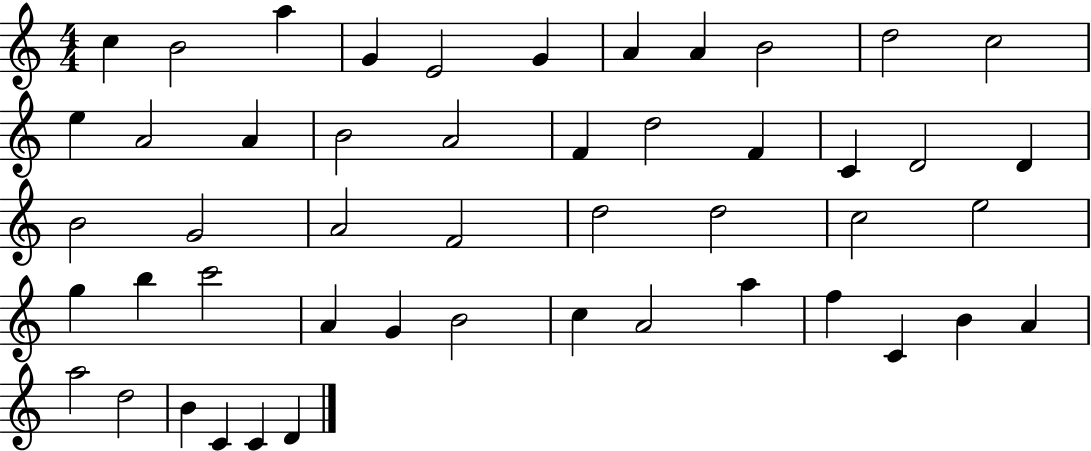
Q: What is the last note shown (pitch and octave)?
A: D4